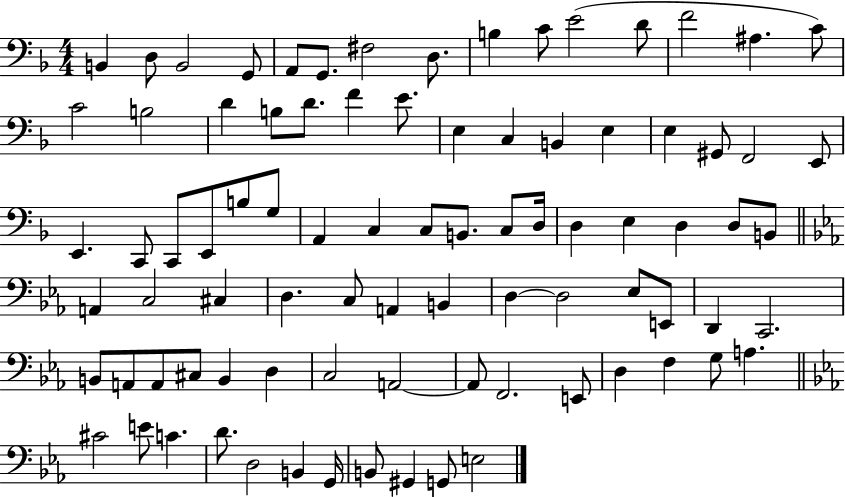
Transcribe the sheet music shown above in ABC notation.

X:1
T:
M:4/4
L:1/8
K:F clef=bass
=B,,2 D, =B,,4 G,, | A,, G,,3/2 ^F,4 D,3/2 | =B,2 C (E4 D | F4 ^A,3 C) |
C4 =B,4 | D2 =B, D3/2 F2 E3/2 | E,2 C,2 =B,,2 E,2 | E,2 ^G,, F,,4 E,, |
E,,3 C,, C,, E,, =B, G, | A,,2 C,2 C, =B,,3/2 C, D,/2 | D,2 E,2 D,2 D, =B,, ||
K:Eb clef=bass
=A,,2 C,4 ^C,2 | D,3 C, =A,,2 =B,,2 | D,2- D,4 E, =E,, | D,,2 C,,6 |
=B,, =A,, =A,, ^C, =B,,2 D,2 | C,4 =A,,4- | =A,, F,,6 =E,, | D,2 F,2 G, =A,3 ||
K:Eb clef=bass
^C4 =E =C3 | D3/2 D,4 =B,,2 G,,/2 | =B,, ^G,,2 =G,, =E,4 |]